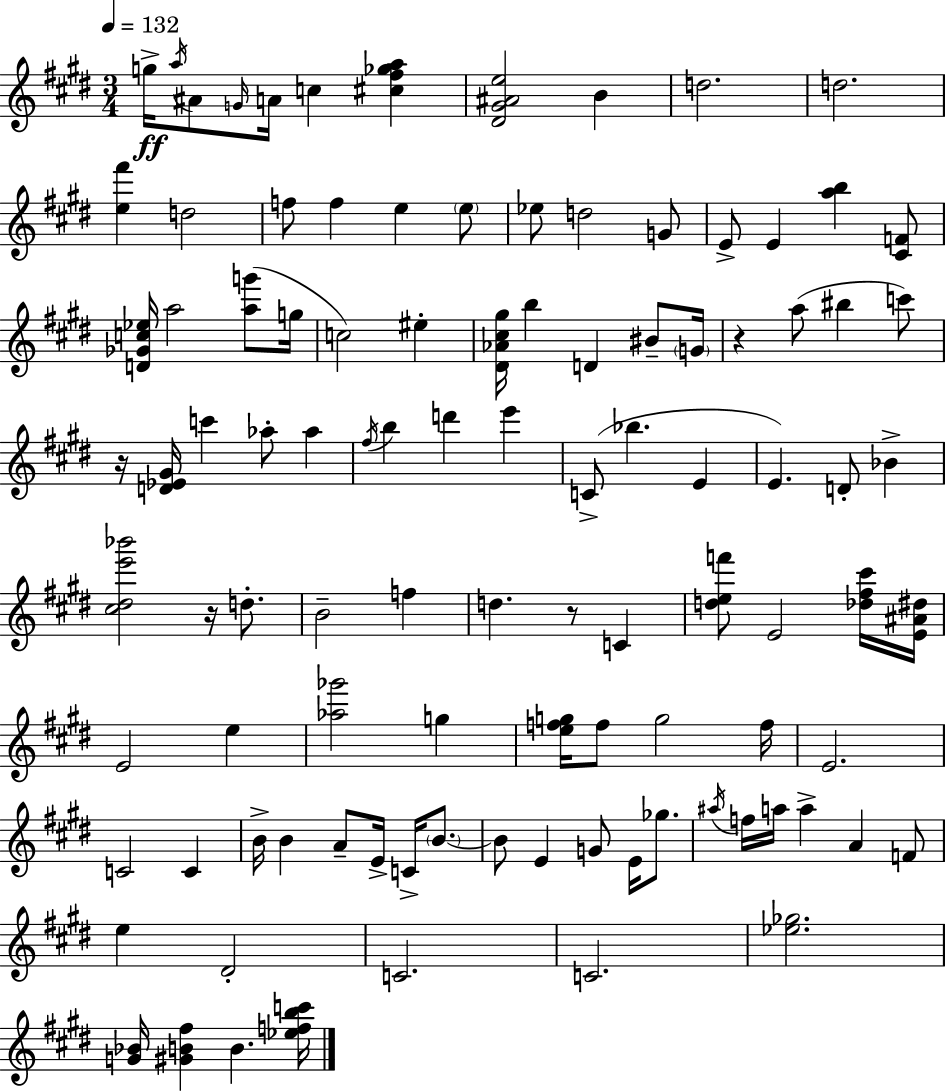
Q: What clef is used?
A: treble